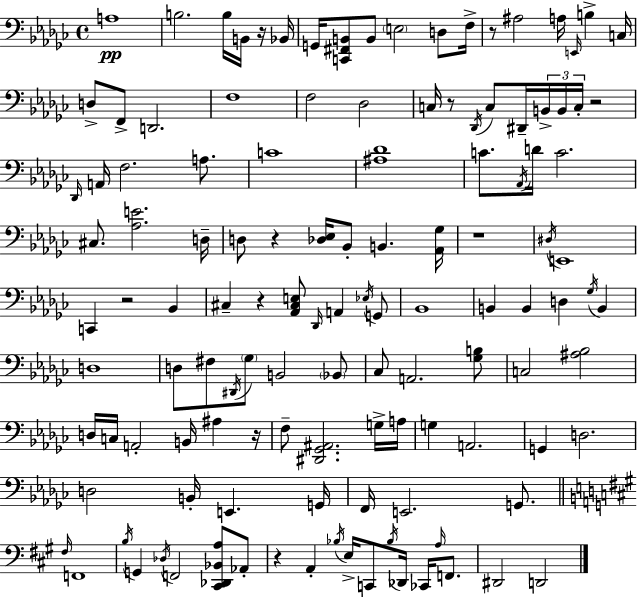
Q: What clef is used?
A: bass